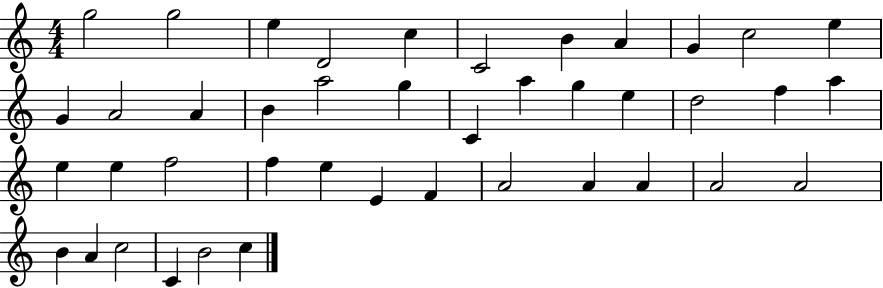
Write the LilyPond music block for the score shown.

{
  \clef treble
  \numericTimeSignature
  \time 4/4
  \key c \major
  g''2 g''2 | e''4 d'2 c''4 | c'2 b'4 a'4 | g'4 c''2 e''4 | \break g'4 a'2 a'4 | b'4 a''2 g''4 | c'4 a''4 g''4 e''4 | d''2 f''4 a''4 | \break e''4 e''4 f''2 | f''4 e''4 e'4 f'4 | a'2 a'4 a'4 | a'2 a'2 | \break b'4 a'4 c''2 | c'4 b'2 c''4 | \bar "|."
}